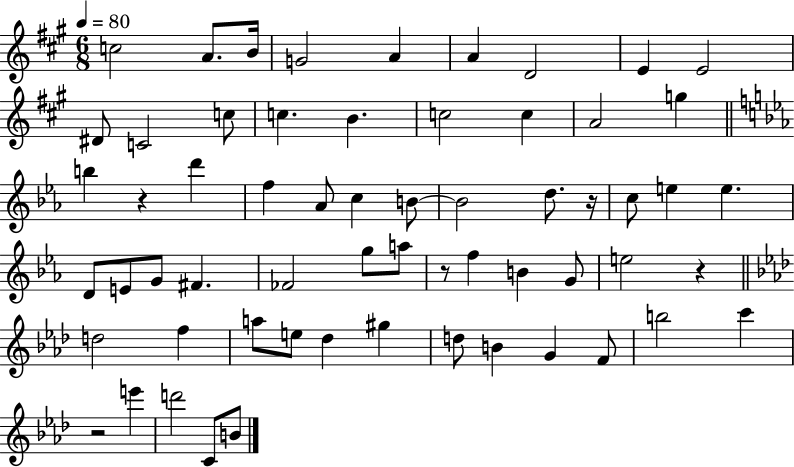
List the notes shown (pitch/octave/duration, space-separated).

C5/h A4/e. B4/s G4/h A4/q A4/q D4/h E4/q E4/h D#4/e C4/h C5/e C5/q. B4/q. C5/h C5/q A4/h G5/q B5/q R/q D6/q F5/q Ab4/e C5/q B4/e B4/h D5/e. R/s C5/e E5/q E5/q. D4/e E4/e G4/e F#4/q. Fb4/h G5/e A5/e R/e F5/q B4/q G4/e E5/h R/q D5/h F5/q A5/e E5/e Db5/q G#5/q D5/e B4/q G4/q F4/e B5/h C6/q R/h E6/q D6/h C4/e B4/e